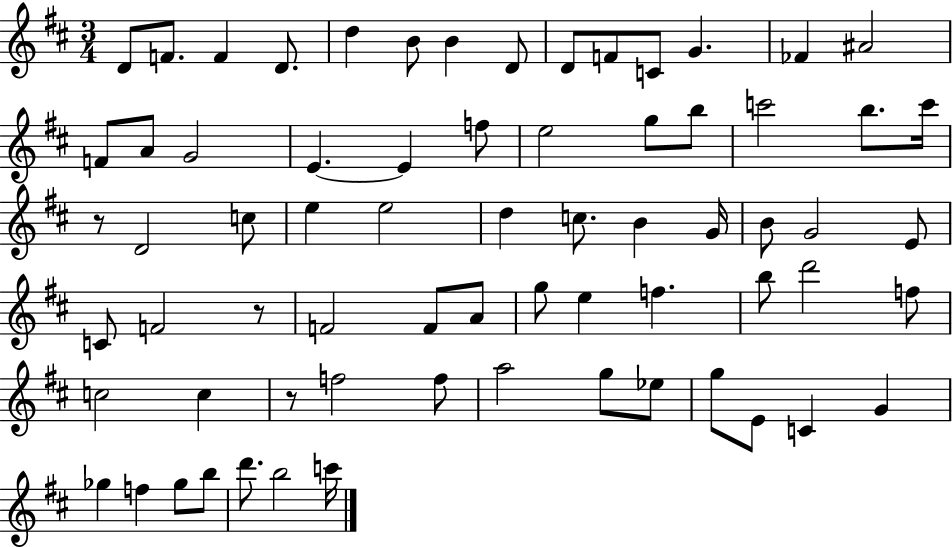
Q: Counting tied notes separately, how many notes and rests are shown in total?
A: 69